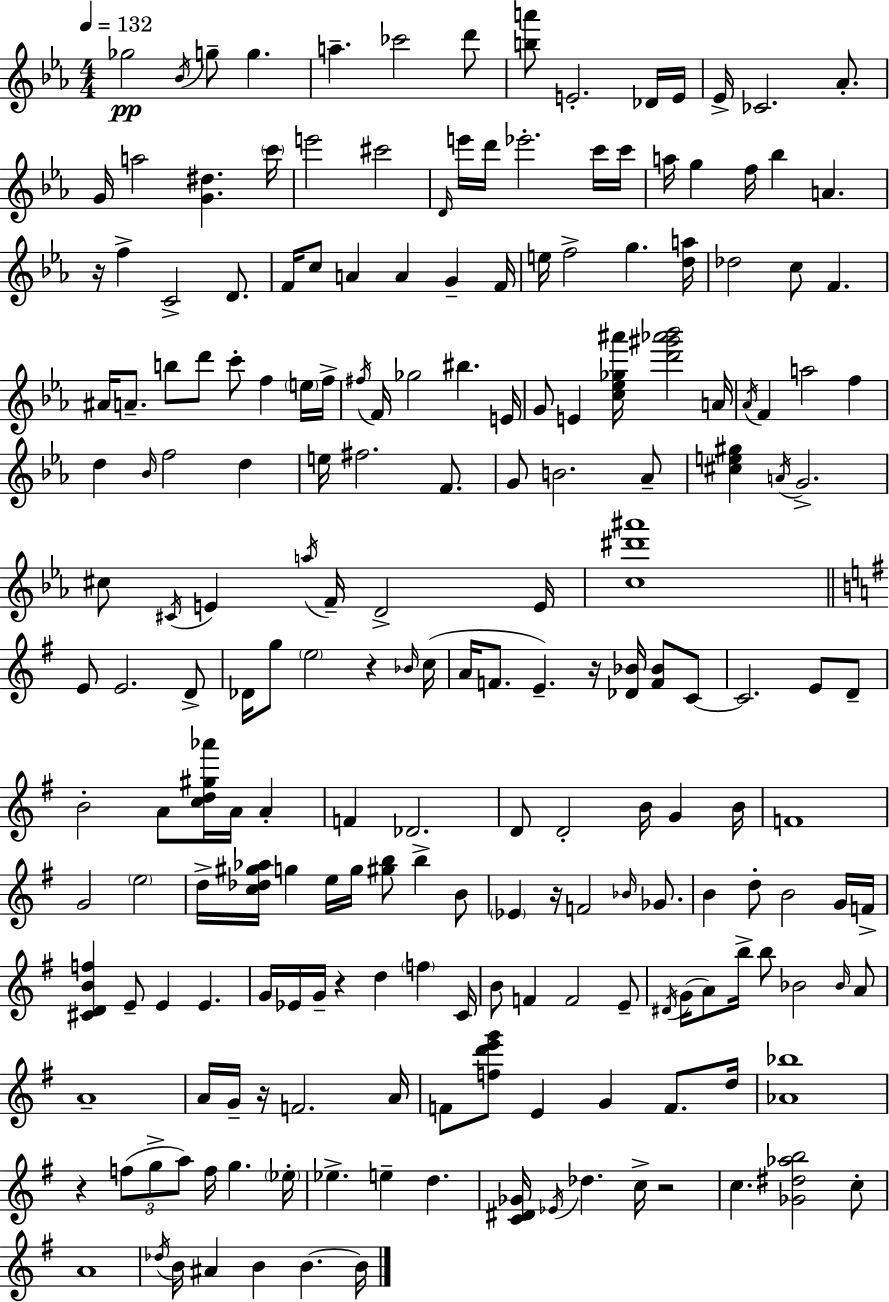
Gb5/h {Bb4/s} G5/e G5/q. A5/q. Cb6/h D6/e [B5,A6]/e E4/h. Db4/s E4/s Eb4/s Cb4/h. Ab4/e. G4/s A5/h [G4,D#5]/q. C6/s E6/h C#6/h {D4/s} E6/s D6/s Eb6/h. C6/s C6/s A5/s G5/q F5/s Bb5/q A4/q. R/s F5/q C4/h D4/e. F4/s C5/e A4/q A4/q G4/q F4/s E5/s F5/h G5/q. [D5,A5]/s Db5/h C5/e F4/q. A#4/s A4/e. B5/e D6/e C6/e F5/q E5/s F5/s {F#5/s} F4/s Gb5/h B#5/q. E4/s G4/e E4/q [C5,Eb5,Gb5,A#6]/s [D6,G#6,Ab6,Bb6]/h A4/s {Ab4/s} F4/q A5/h F5/q D5/q {Bb4/s} F5/h D5/q E5/s F#5/h. F4/e. G4/e B4/h. Ab4/e [C#5,E5,G#5]/q {A4/s} G4/h. C#5/e {C#4/s} E4/q {A5/s} F4/s D4/h E4/s [C5,D#6,A#6]/w E4/e E4/h. D4/e Db4/s G5/e E5/h R/q {Bb4/s} C5/s A4/s F4/e. E4/q. R/s [Db4,Bb4]/s [F4,Bb4]/e C4/e C4/h. E4/e D4/e B4/h A4/e [C5,D5,G#5,Ab6]/s A4/s A4/q F4/q Db4/h. D4/e D4/h B4/s G4/q B4/s F4/w G4/h E5/h D5/s [C5,Db5,G#5,Ab5]/s G5/q E5/s G5/s [G#5,B5]/e B5/q B4/e Eb4/q R/s F4/h {Bb4/s} Gb4/e. B4/q D5/e B4/h G4/s F4/s [C#4,D4,B4,F5]/q E4/e E4/q E4/q. G4/s Eb4/s G4/s R/q D5/q F5/q C4/s B4/e F4/q F4/h E4/e {D#4/s} G4/s A4/e B5/s B5/e Bb4/h {Bb4/s} A4/e A4/w A4/s G4/s R/s F4/h. A4/s F4/e [F5,D6,E6,G6]/e E4/q G4/q F4/e. D5/s [Ab4,Bb5]/w R/q 3(F5/e G5/e A5/e) F5/s G5/q. Eb5/s Eb5/q. E5/q D5/q. [C4,D#4,Gb4]/s {Eb4/s} Db5/q. C5/s R/h C5/q. [Gb4,D#5,Ab5,B5]/h C5/e A4/w {Db5/s} B4/s A#4/q B4/q B4/q. B4/s